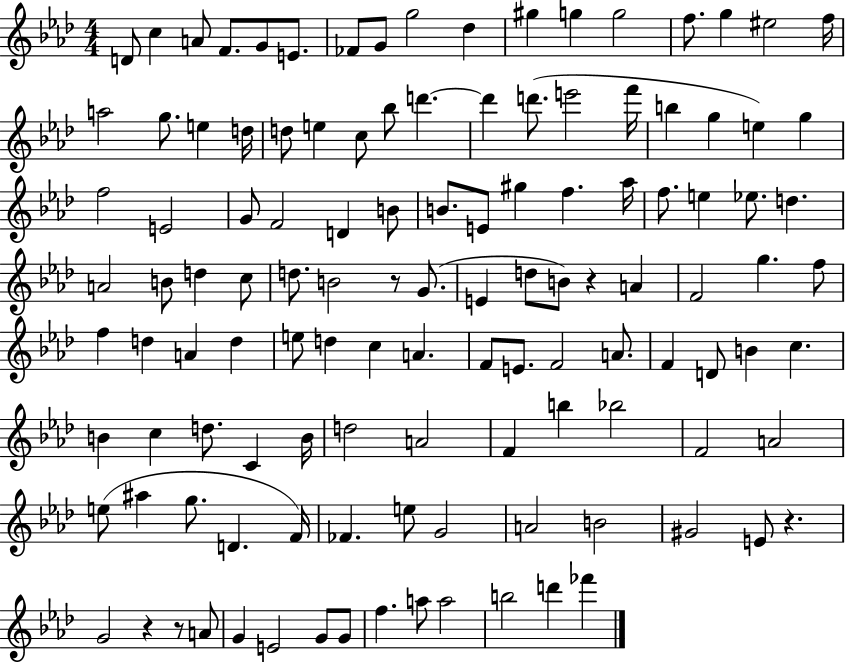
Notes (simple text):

D4/e C5/q A4/e F4/e. G4/e E4/e. Fb4/e G4/e G5/h Db5/q G#5/q G5/q G5/h F5/e. G5/q E#5/h F5/s A5/h G5/e. E5/q D5/s D5/e E5/q C5/e Bb5/e D6/q. D6/q D6/e. E6/h F6/s B5/q G5/q E5/q G5/q F5/h E4/h G4/e F4/h D4/q B4/e B4/e. E4/e G#5/q F5/q. Ab5/s F5/e. E5/q Eb5/e. D5/q. A4/h B4/e D5/q C5/e D5/e. B4/h R/e G4/e. E4/q D5/e B4/e R/q A4/q F4/h G5/q. F5/e F5/q D5/q A4/q D5/q E5/e D5/q C5/q A4/q. F4/e E4/e. F4/h A4/e. F4/q D4/e B4/q C5/q. B4/q C5/q D5/e. C4/q B4/s D5/h A4/h F4/q B5/q Bb5/h F4/h A4/h E5/e A#5/q G5/e. D4/q. F4/s Fb4/q. E5/e G4/h A4/h B4/h G#4/h E4/e R/q. G4/h R/q R/e A4/e G4/q E4/h G4/e G4/e F5/q. A5/e A5/h B5/h D6/q Fb6/q